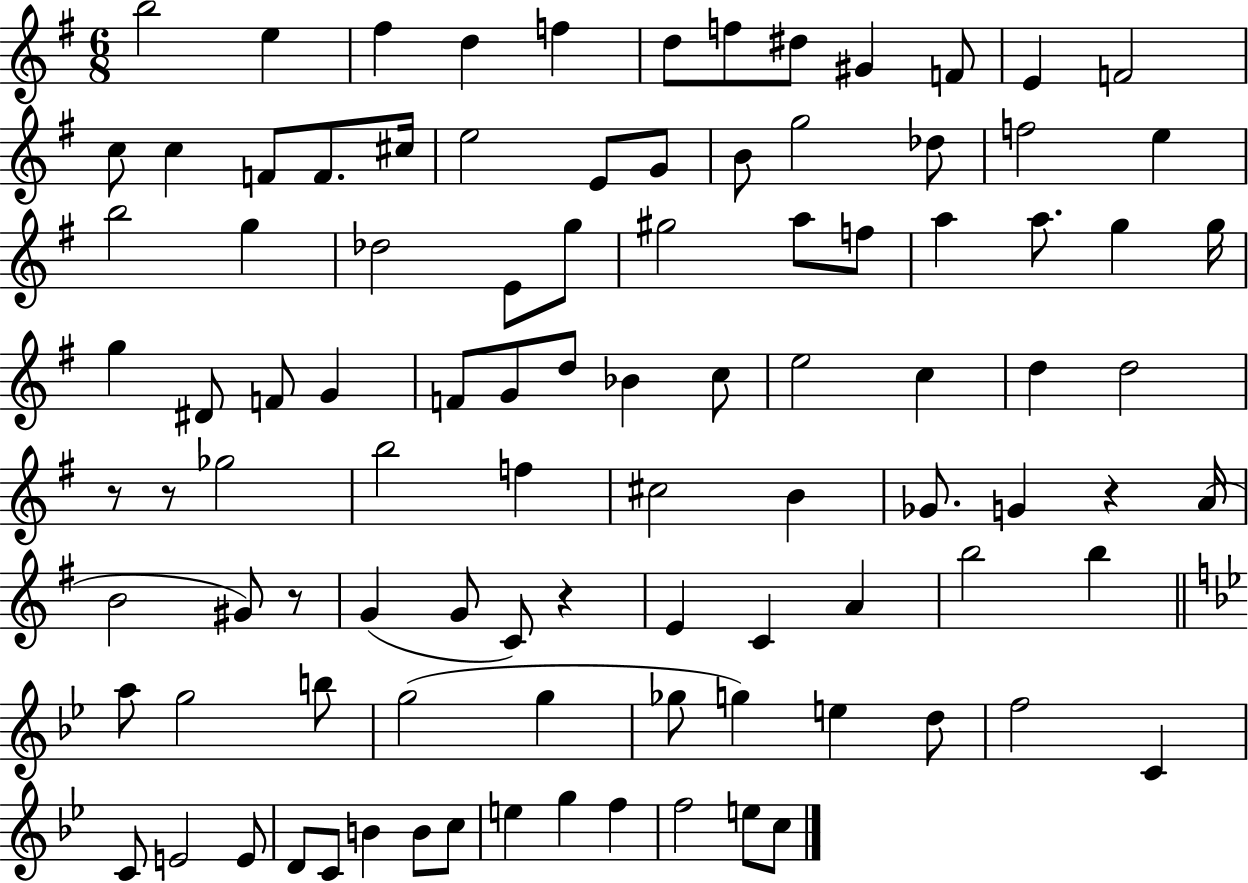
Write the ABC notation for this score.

X:1
T:
M:6/8
L:1/8
K:G
b4 e2 | f2 d2 =f2 | d =f ^d ^G2 =F | E2 =F4 |
c c2 =F =F3/2 ^c/2 | e4 E G | B g4 _d | =f4 e2 |
b4 g2 | _d4 E g | ^g4 a =f | a2 a3/2 g2 g/2 |
g2 ^D =F G2 | =F G d _B2 c | e4 c2 | d2 d4 |
z z _g4 | b4 =f2 | ^c4 B2 | _G3/2 =G2 z2 (A/2 |
B4 ^G) z | (G2 G C) z2 | E2 C2 A2 | b4 b2 ||
K:Gm
a g4 =b | (g4 g2 | _g =g2) =e2 d | f4 C2 |
C =E4 =E | D C =B2 =B c | =e2 g2 f2 | f4 =e c |]